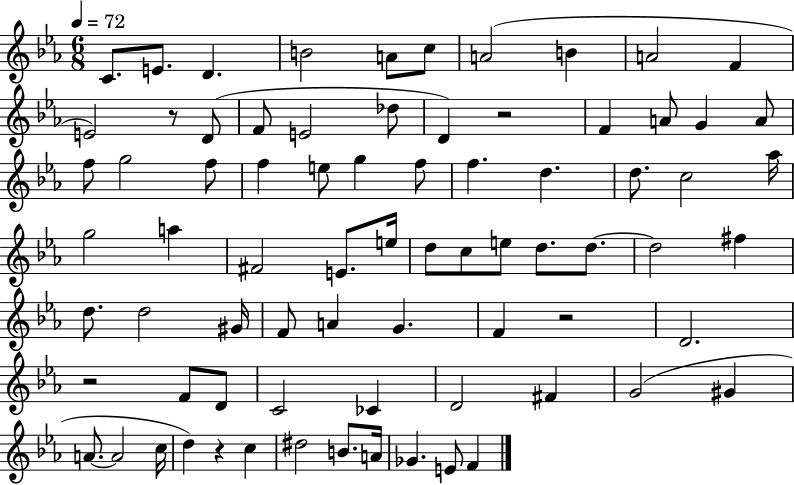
{
  \clef treble
  \numericTimeSignature
  \time 6/8
  \key ees \major
  \tempo 4 = 72
  c'8. e'8. d'4. | b'2 a'8 c''8 | a'2( b'4 | a'2 f'4 | \break e'2) r8 d'8( | f'8 e'2 des''8 | d'4) r2 | f'4 a'8 g'4 a'8 | \break f''8 g''2 f''8 | f''4 e''8 g''4 f''8 | f''4. d''4. | d''8. c''2 aes''16 | \break g''2 a''4 | fis'2 e'8. e''16 | d''8 c''8 e''8 d''8. d''8.~ | d''2 fis''4 | \break d''8. d''2 gis'16 | f'8 a'4 g'4. | f'4 r2 | d'2. | \break r2 f'8 d'8 | c'2 ces'4 | d'2 fis'4 | g'2( gis'4 | \break a'8.~ a'2 c''16 | d''4) r4 c''4 | dis''2 b'8. a'16 | ges'4. e'8 f'4 | \break \bar "|."
}